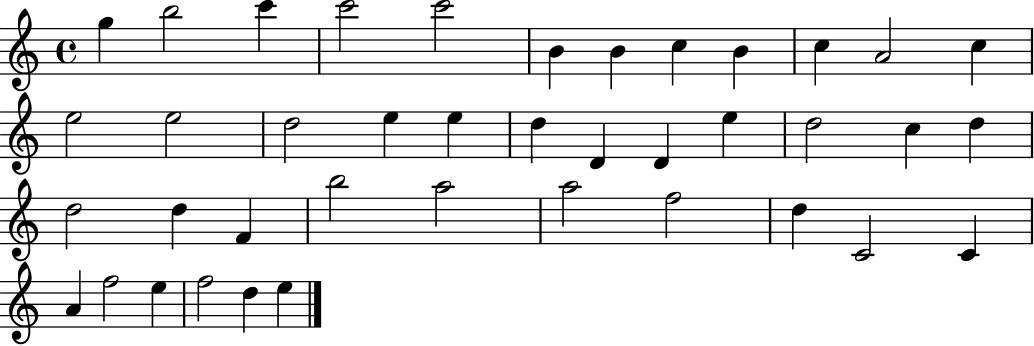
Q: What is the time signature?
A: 4/4